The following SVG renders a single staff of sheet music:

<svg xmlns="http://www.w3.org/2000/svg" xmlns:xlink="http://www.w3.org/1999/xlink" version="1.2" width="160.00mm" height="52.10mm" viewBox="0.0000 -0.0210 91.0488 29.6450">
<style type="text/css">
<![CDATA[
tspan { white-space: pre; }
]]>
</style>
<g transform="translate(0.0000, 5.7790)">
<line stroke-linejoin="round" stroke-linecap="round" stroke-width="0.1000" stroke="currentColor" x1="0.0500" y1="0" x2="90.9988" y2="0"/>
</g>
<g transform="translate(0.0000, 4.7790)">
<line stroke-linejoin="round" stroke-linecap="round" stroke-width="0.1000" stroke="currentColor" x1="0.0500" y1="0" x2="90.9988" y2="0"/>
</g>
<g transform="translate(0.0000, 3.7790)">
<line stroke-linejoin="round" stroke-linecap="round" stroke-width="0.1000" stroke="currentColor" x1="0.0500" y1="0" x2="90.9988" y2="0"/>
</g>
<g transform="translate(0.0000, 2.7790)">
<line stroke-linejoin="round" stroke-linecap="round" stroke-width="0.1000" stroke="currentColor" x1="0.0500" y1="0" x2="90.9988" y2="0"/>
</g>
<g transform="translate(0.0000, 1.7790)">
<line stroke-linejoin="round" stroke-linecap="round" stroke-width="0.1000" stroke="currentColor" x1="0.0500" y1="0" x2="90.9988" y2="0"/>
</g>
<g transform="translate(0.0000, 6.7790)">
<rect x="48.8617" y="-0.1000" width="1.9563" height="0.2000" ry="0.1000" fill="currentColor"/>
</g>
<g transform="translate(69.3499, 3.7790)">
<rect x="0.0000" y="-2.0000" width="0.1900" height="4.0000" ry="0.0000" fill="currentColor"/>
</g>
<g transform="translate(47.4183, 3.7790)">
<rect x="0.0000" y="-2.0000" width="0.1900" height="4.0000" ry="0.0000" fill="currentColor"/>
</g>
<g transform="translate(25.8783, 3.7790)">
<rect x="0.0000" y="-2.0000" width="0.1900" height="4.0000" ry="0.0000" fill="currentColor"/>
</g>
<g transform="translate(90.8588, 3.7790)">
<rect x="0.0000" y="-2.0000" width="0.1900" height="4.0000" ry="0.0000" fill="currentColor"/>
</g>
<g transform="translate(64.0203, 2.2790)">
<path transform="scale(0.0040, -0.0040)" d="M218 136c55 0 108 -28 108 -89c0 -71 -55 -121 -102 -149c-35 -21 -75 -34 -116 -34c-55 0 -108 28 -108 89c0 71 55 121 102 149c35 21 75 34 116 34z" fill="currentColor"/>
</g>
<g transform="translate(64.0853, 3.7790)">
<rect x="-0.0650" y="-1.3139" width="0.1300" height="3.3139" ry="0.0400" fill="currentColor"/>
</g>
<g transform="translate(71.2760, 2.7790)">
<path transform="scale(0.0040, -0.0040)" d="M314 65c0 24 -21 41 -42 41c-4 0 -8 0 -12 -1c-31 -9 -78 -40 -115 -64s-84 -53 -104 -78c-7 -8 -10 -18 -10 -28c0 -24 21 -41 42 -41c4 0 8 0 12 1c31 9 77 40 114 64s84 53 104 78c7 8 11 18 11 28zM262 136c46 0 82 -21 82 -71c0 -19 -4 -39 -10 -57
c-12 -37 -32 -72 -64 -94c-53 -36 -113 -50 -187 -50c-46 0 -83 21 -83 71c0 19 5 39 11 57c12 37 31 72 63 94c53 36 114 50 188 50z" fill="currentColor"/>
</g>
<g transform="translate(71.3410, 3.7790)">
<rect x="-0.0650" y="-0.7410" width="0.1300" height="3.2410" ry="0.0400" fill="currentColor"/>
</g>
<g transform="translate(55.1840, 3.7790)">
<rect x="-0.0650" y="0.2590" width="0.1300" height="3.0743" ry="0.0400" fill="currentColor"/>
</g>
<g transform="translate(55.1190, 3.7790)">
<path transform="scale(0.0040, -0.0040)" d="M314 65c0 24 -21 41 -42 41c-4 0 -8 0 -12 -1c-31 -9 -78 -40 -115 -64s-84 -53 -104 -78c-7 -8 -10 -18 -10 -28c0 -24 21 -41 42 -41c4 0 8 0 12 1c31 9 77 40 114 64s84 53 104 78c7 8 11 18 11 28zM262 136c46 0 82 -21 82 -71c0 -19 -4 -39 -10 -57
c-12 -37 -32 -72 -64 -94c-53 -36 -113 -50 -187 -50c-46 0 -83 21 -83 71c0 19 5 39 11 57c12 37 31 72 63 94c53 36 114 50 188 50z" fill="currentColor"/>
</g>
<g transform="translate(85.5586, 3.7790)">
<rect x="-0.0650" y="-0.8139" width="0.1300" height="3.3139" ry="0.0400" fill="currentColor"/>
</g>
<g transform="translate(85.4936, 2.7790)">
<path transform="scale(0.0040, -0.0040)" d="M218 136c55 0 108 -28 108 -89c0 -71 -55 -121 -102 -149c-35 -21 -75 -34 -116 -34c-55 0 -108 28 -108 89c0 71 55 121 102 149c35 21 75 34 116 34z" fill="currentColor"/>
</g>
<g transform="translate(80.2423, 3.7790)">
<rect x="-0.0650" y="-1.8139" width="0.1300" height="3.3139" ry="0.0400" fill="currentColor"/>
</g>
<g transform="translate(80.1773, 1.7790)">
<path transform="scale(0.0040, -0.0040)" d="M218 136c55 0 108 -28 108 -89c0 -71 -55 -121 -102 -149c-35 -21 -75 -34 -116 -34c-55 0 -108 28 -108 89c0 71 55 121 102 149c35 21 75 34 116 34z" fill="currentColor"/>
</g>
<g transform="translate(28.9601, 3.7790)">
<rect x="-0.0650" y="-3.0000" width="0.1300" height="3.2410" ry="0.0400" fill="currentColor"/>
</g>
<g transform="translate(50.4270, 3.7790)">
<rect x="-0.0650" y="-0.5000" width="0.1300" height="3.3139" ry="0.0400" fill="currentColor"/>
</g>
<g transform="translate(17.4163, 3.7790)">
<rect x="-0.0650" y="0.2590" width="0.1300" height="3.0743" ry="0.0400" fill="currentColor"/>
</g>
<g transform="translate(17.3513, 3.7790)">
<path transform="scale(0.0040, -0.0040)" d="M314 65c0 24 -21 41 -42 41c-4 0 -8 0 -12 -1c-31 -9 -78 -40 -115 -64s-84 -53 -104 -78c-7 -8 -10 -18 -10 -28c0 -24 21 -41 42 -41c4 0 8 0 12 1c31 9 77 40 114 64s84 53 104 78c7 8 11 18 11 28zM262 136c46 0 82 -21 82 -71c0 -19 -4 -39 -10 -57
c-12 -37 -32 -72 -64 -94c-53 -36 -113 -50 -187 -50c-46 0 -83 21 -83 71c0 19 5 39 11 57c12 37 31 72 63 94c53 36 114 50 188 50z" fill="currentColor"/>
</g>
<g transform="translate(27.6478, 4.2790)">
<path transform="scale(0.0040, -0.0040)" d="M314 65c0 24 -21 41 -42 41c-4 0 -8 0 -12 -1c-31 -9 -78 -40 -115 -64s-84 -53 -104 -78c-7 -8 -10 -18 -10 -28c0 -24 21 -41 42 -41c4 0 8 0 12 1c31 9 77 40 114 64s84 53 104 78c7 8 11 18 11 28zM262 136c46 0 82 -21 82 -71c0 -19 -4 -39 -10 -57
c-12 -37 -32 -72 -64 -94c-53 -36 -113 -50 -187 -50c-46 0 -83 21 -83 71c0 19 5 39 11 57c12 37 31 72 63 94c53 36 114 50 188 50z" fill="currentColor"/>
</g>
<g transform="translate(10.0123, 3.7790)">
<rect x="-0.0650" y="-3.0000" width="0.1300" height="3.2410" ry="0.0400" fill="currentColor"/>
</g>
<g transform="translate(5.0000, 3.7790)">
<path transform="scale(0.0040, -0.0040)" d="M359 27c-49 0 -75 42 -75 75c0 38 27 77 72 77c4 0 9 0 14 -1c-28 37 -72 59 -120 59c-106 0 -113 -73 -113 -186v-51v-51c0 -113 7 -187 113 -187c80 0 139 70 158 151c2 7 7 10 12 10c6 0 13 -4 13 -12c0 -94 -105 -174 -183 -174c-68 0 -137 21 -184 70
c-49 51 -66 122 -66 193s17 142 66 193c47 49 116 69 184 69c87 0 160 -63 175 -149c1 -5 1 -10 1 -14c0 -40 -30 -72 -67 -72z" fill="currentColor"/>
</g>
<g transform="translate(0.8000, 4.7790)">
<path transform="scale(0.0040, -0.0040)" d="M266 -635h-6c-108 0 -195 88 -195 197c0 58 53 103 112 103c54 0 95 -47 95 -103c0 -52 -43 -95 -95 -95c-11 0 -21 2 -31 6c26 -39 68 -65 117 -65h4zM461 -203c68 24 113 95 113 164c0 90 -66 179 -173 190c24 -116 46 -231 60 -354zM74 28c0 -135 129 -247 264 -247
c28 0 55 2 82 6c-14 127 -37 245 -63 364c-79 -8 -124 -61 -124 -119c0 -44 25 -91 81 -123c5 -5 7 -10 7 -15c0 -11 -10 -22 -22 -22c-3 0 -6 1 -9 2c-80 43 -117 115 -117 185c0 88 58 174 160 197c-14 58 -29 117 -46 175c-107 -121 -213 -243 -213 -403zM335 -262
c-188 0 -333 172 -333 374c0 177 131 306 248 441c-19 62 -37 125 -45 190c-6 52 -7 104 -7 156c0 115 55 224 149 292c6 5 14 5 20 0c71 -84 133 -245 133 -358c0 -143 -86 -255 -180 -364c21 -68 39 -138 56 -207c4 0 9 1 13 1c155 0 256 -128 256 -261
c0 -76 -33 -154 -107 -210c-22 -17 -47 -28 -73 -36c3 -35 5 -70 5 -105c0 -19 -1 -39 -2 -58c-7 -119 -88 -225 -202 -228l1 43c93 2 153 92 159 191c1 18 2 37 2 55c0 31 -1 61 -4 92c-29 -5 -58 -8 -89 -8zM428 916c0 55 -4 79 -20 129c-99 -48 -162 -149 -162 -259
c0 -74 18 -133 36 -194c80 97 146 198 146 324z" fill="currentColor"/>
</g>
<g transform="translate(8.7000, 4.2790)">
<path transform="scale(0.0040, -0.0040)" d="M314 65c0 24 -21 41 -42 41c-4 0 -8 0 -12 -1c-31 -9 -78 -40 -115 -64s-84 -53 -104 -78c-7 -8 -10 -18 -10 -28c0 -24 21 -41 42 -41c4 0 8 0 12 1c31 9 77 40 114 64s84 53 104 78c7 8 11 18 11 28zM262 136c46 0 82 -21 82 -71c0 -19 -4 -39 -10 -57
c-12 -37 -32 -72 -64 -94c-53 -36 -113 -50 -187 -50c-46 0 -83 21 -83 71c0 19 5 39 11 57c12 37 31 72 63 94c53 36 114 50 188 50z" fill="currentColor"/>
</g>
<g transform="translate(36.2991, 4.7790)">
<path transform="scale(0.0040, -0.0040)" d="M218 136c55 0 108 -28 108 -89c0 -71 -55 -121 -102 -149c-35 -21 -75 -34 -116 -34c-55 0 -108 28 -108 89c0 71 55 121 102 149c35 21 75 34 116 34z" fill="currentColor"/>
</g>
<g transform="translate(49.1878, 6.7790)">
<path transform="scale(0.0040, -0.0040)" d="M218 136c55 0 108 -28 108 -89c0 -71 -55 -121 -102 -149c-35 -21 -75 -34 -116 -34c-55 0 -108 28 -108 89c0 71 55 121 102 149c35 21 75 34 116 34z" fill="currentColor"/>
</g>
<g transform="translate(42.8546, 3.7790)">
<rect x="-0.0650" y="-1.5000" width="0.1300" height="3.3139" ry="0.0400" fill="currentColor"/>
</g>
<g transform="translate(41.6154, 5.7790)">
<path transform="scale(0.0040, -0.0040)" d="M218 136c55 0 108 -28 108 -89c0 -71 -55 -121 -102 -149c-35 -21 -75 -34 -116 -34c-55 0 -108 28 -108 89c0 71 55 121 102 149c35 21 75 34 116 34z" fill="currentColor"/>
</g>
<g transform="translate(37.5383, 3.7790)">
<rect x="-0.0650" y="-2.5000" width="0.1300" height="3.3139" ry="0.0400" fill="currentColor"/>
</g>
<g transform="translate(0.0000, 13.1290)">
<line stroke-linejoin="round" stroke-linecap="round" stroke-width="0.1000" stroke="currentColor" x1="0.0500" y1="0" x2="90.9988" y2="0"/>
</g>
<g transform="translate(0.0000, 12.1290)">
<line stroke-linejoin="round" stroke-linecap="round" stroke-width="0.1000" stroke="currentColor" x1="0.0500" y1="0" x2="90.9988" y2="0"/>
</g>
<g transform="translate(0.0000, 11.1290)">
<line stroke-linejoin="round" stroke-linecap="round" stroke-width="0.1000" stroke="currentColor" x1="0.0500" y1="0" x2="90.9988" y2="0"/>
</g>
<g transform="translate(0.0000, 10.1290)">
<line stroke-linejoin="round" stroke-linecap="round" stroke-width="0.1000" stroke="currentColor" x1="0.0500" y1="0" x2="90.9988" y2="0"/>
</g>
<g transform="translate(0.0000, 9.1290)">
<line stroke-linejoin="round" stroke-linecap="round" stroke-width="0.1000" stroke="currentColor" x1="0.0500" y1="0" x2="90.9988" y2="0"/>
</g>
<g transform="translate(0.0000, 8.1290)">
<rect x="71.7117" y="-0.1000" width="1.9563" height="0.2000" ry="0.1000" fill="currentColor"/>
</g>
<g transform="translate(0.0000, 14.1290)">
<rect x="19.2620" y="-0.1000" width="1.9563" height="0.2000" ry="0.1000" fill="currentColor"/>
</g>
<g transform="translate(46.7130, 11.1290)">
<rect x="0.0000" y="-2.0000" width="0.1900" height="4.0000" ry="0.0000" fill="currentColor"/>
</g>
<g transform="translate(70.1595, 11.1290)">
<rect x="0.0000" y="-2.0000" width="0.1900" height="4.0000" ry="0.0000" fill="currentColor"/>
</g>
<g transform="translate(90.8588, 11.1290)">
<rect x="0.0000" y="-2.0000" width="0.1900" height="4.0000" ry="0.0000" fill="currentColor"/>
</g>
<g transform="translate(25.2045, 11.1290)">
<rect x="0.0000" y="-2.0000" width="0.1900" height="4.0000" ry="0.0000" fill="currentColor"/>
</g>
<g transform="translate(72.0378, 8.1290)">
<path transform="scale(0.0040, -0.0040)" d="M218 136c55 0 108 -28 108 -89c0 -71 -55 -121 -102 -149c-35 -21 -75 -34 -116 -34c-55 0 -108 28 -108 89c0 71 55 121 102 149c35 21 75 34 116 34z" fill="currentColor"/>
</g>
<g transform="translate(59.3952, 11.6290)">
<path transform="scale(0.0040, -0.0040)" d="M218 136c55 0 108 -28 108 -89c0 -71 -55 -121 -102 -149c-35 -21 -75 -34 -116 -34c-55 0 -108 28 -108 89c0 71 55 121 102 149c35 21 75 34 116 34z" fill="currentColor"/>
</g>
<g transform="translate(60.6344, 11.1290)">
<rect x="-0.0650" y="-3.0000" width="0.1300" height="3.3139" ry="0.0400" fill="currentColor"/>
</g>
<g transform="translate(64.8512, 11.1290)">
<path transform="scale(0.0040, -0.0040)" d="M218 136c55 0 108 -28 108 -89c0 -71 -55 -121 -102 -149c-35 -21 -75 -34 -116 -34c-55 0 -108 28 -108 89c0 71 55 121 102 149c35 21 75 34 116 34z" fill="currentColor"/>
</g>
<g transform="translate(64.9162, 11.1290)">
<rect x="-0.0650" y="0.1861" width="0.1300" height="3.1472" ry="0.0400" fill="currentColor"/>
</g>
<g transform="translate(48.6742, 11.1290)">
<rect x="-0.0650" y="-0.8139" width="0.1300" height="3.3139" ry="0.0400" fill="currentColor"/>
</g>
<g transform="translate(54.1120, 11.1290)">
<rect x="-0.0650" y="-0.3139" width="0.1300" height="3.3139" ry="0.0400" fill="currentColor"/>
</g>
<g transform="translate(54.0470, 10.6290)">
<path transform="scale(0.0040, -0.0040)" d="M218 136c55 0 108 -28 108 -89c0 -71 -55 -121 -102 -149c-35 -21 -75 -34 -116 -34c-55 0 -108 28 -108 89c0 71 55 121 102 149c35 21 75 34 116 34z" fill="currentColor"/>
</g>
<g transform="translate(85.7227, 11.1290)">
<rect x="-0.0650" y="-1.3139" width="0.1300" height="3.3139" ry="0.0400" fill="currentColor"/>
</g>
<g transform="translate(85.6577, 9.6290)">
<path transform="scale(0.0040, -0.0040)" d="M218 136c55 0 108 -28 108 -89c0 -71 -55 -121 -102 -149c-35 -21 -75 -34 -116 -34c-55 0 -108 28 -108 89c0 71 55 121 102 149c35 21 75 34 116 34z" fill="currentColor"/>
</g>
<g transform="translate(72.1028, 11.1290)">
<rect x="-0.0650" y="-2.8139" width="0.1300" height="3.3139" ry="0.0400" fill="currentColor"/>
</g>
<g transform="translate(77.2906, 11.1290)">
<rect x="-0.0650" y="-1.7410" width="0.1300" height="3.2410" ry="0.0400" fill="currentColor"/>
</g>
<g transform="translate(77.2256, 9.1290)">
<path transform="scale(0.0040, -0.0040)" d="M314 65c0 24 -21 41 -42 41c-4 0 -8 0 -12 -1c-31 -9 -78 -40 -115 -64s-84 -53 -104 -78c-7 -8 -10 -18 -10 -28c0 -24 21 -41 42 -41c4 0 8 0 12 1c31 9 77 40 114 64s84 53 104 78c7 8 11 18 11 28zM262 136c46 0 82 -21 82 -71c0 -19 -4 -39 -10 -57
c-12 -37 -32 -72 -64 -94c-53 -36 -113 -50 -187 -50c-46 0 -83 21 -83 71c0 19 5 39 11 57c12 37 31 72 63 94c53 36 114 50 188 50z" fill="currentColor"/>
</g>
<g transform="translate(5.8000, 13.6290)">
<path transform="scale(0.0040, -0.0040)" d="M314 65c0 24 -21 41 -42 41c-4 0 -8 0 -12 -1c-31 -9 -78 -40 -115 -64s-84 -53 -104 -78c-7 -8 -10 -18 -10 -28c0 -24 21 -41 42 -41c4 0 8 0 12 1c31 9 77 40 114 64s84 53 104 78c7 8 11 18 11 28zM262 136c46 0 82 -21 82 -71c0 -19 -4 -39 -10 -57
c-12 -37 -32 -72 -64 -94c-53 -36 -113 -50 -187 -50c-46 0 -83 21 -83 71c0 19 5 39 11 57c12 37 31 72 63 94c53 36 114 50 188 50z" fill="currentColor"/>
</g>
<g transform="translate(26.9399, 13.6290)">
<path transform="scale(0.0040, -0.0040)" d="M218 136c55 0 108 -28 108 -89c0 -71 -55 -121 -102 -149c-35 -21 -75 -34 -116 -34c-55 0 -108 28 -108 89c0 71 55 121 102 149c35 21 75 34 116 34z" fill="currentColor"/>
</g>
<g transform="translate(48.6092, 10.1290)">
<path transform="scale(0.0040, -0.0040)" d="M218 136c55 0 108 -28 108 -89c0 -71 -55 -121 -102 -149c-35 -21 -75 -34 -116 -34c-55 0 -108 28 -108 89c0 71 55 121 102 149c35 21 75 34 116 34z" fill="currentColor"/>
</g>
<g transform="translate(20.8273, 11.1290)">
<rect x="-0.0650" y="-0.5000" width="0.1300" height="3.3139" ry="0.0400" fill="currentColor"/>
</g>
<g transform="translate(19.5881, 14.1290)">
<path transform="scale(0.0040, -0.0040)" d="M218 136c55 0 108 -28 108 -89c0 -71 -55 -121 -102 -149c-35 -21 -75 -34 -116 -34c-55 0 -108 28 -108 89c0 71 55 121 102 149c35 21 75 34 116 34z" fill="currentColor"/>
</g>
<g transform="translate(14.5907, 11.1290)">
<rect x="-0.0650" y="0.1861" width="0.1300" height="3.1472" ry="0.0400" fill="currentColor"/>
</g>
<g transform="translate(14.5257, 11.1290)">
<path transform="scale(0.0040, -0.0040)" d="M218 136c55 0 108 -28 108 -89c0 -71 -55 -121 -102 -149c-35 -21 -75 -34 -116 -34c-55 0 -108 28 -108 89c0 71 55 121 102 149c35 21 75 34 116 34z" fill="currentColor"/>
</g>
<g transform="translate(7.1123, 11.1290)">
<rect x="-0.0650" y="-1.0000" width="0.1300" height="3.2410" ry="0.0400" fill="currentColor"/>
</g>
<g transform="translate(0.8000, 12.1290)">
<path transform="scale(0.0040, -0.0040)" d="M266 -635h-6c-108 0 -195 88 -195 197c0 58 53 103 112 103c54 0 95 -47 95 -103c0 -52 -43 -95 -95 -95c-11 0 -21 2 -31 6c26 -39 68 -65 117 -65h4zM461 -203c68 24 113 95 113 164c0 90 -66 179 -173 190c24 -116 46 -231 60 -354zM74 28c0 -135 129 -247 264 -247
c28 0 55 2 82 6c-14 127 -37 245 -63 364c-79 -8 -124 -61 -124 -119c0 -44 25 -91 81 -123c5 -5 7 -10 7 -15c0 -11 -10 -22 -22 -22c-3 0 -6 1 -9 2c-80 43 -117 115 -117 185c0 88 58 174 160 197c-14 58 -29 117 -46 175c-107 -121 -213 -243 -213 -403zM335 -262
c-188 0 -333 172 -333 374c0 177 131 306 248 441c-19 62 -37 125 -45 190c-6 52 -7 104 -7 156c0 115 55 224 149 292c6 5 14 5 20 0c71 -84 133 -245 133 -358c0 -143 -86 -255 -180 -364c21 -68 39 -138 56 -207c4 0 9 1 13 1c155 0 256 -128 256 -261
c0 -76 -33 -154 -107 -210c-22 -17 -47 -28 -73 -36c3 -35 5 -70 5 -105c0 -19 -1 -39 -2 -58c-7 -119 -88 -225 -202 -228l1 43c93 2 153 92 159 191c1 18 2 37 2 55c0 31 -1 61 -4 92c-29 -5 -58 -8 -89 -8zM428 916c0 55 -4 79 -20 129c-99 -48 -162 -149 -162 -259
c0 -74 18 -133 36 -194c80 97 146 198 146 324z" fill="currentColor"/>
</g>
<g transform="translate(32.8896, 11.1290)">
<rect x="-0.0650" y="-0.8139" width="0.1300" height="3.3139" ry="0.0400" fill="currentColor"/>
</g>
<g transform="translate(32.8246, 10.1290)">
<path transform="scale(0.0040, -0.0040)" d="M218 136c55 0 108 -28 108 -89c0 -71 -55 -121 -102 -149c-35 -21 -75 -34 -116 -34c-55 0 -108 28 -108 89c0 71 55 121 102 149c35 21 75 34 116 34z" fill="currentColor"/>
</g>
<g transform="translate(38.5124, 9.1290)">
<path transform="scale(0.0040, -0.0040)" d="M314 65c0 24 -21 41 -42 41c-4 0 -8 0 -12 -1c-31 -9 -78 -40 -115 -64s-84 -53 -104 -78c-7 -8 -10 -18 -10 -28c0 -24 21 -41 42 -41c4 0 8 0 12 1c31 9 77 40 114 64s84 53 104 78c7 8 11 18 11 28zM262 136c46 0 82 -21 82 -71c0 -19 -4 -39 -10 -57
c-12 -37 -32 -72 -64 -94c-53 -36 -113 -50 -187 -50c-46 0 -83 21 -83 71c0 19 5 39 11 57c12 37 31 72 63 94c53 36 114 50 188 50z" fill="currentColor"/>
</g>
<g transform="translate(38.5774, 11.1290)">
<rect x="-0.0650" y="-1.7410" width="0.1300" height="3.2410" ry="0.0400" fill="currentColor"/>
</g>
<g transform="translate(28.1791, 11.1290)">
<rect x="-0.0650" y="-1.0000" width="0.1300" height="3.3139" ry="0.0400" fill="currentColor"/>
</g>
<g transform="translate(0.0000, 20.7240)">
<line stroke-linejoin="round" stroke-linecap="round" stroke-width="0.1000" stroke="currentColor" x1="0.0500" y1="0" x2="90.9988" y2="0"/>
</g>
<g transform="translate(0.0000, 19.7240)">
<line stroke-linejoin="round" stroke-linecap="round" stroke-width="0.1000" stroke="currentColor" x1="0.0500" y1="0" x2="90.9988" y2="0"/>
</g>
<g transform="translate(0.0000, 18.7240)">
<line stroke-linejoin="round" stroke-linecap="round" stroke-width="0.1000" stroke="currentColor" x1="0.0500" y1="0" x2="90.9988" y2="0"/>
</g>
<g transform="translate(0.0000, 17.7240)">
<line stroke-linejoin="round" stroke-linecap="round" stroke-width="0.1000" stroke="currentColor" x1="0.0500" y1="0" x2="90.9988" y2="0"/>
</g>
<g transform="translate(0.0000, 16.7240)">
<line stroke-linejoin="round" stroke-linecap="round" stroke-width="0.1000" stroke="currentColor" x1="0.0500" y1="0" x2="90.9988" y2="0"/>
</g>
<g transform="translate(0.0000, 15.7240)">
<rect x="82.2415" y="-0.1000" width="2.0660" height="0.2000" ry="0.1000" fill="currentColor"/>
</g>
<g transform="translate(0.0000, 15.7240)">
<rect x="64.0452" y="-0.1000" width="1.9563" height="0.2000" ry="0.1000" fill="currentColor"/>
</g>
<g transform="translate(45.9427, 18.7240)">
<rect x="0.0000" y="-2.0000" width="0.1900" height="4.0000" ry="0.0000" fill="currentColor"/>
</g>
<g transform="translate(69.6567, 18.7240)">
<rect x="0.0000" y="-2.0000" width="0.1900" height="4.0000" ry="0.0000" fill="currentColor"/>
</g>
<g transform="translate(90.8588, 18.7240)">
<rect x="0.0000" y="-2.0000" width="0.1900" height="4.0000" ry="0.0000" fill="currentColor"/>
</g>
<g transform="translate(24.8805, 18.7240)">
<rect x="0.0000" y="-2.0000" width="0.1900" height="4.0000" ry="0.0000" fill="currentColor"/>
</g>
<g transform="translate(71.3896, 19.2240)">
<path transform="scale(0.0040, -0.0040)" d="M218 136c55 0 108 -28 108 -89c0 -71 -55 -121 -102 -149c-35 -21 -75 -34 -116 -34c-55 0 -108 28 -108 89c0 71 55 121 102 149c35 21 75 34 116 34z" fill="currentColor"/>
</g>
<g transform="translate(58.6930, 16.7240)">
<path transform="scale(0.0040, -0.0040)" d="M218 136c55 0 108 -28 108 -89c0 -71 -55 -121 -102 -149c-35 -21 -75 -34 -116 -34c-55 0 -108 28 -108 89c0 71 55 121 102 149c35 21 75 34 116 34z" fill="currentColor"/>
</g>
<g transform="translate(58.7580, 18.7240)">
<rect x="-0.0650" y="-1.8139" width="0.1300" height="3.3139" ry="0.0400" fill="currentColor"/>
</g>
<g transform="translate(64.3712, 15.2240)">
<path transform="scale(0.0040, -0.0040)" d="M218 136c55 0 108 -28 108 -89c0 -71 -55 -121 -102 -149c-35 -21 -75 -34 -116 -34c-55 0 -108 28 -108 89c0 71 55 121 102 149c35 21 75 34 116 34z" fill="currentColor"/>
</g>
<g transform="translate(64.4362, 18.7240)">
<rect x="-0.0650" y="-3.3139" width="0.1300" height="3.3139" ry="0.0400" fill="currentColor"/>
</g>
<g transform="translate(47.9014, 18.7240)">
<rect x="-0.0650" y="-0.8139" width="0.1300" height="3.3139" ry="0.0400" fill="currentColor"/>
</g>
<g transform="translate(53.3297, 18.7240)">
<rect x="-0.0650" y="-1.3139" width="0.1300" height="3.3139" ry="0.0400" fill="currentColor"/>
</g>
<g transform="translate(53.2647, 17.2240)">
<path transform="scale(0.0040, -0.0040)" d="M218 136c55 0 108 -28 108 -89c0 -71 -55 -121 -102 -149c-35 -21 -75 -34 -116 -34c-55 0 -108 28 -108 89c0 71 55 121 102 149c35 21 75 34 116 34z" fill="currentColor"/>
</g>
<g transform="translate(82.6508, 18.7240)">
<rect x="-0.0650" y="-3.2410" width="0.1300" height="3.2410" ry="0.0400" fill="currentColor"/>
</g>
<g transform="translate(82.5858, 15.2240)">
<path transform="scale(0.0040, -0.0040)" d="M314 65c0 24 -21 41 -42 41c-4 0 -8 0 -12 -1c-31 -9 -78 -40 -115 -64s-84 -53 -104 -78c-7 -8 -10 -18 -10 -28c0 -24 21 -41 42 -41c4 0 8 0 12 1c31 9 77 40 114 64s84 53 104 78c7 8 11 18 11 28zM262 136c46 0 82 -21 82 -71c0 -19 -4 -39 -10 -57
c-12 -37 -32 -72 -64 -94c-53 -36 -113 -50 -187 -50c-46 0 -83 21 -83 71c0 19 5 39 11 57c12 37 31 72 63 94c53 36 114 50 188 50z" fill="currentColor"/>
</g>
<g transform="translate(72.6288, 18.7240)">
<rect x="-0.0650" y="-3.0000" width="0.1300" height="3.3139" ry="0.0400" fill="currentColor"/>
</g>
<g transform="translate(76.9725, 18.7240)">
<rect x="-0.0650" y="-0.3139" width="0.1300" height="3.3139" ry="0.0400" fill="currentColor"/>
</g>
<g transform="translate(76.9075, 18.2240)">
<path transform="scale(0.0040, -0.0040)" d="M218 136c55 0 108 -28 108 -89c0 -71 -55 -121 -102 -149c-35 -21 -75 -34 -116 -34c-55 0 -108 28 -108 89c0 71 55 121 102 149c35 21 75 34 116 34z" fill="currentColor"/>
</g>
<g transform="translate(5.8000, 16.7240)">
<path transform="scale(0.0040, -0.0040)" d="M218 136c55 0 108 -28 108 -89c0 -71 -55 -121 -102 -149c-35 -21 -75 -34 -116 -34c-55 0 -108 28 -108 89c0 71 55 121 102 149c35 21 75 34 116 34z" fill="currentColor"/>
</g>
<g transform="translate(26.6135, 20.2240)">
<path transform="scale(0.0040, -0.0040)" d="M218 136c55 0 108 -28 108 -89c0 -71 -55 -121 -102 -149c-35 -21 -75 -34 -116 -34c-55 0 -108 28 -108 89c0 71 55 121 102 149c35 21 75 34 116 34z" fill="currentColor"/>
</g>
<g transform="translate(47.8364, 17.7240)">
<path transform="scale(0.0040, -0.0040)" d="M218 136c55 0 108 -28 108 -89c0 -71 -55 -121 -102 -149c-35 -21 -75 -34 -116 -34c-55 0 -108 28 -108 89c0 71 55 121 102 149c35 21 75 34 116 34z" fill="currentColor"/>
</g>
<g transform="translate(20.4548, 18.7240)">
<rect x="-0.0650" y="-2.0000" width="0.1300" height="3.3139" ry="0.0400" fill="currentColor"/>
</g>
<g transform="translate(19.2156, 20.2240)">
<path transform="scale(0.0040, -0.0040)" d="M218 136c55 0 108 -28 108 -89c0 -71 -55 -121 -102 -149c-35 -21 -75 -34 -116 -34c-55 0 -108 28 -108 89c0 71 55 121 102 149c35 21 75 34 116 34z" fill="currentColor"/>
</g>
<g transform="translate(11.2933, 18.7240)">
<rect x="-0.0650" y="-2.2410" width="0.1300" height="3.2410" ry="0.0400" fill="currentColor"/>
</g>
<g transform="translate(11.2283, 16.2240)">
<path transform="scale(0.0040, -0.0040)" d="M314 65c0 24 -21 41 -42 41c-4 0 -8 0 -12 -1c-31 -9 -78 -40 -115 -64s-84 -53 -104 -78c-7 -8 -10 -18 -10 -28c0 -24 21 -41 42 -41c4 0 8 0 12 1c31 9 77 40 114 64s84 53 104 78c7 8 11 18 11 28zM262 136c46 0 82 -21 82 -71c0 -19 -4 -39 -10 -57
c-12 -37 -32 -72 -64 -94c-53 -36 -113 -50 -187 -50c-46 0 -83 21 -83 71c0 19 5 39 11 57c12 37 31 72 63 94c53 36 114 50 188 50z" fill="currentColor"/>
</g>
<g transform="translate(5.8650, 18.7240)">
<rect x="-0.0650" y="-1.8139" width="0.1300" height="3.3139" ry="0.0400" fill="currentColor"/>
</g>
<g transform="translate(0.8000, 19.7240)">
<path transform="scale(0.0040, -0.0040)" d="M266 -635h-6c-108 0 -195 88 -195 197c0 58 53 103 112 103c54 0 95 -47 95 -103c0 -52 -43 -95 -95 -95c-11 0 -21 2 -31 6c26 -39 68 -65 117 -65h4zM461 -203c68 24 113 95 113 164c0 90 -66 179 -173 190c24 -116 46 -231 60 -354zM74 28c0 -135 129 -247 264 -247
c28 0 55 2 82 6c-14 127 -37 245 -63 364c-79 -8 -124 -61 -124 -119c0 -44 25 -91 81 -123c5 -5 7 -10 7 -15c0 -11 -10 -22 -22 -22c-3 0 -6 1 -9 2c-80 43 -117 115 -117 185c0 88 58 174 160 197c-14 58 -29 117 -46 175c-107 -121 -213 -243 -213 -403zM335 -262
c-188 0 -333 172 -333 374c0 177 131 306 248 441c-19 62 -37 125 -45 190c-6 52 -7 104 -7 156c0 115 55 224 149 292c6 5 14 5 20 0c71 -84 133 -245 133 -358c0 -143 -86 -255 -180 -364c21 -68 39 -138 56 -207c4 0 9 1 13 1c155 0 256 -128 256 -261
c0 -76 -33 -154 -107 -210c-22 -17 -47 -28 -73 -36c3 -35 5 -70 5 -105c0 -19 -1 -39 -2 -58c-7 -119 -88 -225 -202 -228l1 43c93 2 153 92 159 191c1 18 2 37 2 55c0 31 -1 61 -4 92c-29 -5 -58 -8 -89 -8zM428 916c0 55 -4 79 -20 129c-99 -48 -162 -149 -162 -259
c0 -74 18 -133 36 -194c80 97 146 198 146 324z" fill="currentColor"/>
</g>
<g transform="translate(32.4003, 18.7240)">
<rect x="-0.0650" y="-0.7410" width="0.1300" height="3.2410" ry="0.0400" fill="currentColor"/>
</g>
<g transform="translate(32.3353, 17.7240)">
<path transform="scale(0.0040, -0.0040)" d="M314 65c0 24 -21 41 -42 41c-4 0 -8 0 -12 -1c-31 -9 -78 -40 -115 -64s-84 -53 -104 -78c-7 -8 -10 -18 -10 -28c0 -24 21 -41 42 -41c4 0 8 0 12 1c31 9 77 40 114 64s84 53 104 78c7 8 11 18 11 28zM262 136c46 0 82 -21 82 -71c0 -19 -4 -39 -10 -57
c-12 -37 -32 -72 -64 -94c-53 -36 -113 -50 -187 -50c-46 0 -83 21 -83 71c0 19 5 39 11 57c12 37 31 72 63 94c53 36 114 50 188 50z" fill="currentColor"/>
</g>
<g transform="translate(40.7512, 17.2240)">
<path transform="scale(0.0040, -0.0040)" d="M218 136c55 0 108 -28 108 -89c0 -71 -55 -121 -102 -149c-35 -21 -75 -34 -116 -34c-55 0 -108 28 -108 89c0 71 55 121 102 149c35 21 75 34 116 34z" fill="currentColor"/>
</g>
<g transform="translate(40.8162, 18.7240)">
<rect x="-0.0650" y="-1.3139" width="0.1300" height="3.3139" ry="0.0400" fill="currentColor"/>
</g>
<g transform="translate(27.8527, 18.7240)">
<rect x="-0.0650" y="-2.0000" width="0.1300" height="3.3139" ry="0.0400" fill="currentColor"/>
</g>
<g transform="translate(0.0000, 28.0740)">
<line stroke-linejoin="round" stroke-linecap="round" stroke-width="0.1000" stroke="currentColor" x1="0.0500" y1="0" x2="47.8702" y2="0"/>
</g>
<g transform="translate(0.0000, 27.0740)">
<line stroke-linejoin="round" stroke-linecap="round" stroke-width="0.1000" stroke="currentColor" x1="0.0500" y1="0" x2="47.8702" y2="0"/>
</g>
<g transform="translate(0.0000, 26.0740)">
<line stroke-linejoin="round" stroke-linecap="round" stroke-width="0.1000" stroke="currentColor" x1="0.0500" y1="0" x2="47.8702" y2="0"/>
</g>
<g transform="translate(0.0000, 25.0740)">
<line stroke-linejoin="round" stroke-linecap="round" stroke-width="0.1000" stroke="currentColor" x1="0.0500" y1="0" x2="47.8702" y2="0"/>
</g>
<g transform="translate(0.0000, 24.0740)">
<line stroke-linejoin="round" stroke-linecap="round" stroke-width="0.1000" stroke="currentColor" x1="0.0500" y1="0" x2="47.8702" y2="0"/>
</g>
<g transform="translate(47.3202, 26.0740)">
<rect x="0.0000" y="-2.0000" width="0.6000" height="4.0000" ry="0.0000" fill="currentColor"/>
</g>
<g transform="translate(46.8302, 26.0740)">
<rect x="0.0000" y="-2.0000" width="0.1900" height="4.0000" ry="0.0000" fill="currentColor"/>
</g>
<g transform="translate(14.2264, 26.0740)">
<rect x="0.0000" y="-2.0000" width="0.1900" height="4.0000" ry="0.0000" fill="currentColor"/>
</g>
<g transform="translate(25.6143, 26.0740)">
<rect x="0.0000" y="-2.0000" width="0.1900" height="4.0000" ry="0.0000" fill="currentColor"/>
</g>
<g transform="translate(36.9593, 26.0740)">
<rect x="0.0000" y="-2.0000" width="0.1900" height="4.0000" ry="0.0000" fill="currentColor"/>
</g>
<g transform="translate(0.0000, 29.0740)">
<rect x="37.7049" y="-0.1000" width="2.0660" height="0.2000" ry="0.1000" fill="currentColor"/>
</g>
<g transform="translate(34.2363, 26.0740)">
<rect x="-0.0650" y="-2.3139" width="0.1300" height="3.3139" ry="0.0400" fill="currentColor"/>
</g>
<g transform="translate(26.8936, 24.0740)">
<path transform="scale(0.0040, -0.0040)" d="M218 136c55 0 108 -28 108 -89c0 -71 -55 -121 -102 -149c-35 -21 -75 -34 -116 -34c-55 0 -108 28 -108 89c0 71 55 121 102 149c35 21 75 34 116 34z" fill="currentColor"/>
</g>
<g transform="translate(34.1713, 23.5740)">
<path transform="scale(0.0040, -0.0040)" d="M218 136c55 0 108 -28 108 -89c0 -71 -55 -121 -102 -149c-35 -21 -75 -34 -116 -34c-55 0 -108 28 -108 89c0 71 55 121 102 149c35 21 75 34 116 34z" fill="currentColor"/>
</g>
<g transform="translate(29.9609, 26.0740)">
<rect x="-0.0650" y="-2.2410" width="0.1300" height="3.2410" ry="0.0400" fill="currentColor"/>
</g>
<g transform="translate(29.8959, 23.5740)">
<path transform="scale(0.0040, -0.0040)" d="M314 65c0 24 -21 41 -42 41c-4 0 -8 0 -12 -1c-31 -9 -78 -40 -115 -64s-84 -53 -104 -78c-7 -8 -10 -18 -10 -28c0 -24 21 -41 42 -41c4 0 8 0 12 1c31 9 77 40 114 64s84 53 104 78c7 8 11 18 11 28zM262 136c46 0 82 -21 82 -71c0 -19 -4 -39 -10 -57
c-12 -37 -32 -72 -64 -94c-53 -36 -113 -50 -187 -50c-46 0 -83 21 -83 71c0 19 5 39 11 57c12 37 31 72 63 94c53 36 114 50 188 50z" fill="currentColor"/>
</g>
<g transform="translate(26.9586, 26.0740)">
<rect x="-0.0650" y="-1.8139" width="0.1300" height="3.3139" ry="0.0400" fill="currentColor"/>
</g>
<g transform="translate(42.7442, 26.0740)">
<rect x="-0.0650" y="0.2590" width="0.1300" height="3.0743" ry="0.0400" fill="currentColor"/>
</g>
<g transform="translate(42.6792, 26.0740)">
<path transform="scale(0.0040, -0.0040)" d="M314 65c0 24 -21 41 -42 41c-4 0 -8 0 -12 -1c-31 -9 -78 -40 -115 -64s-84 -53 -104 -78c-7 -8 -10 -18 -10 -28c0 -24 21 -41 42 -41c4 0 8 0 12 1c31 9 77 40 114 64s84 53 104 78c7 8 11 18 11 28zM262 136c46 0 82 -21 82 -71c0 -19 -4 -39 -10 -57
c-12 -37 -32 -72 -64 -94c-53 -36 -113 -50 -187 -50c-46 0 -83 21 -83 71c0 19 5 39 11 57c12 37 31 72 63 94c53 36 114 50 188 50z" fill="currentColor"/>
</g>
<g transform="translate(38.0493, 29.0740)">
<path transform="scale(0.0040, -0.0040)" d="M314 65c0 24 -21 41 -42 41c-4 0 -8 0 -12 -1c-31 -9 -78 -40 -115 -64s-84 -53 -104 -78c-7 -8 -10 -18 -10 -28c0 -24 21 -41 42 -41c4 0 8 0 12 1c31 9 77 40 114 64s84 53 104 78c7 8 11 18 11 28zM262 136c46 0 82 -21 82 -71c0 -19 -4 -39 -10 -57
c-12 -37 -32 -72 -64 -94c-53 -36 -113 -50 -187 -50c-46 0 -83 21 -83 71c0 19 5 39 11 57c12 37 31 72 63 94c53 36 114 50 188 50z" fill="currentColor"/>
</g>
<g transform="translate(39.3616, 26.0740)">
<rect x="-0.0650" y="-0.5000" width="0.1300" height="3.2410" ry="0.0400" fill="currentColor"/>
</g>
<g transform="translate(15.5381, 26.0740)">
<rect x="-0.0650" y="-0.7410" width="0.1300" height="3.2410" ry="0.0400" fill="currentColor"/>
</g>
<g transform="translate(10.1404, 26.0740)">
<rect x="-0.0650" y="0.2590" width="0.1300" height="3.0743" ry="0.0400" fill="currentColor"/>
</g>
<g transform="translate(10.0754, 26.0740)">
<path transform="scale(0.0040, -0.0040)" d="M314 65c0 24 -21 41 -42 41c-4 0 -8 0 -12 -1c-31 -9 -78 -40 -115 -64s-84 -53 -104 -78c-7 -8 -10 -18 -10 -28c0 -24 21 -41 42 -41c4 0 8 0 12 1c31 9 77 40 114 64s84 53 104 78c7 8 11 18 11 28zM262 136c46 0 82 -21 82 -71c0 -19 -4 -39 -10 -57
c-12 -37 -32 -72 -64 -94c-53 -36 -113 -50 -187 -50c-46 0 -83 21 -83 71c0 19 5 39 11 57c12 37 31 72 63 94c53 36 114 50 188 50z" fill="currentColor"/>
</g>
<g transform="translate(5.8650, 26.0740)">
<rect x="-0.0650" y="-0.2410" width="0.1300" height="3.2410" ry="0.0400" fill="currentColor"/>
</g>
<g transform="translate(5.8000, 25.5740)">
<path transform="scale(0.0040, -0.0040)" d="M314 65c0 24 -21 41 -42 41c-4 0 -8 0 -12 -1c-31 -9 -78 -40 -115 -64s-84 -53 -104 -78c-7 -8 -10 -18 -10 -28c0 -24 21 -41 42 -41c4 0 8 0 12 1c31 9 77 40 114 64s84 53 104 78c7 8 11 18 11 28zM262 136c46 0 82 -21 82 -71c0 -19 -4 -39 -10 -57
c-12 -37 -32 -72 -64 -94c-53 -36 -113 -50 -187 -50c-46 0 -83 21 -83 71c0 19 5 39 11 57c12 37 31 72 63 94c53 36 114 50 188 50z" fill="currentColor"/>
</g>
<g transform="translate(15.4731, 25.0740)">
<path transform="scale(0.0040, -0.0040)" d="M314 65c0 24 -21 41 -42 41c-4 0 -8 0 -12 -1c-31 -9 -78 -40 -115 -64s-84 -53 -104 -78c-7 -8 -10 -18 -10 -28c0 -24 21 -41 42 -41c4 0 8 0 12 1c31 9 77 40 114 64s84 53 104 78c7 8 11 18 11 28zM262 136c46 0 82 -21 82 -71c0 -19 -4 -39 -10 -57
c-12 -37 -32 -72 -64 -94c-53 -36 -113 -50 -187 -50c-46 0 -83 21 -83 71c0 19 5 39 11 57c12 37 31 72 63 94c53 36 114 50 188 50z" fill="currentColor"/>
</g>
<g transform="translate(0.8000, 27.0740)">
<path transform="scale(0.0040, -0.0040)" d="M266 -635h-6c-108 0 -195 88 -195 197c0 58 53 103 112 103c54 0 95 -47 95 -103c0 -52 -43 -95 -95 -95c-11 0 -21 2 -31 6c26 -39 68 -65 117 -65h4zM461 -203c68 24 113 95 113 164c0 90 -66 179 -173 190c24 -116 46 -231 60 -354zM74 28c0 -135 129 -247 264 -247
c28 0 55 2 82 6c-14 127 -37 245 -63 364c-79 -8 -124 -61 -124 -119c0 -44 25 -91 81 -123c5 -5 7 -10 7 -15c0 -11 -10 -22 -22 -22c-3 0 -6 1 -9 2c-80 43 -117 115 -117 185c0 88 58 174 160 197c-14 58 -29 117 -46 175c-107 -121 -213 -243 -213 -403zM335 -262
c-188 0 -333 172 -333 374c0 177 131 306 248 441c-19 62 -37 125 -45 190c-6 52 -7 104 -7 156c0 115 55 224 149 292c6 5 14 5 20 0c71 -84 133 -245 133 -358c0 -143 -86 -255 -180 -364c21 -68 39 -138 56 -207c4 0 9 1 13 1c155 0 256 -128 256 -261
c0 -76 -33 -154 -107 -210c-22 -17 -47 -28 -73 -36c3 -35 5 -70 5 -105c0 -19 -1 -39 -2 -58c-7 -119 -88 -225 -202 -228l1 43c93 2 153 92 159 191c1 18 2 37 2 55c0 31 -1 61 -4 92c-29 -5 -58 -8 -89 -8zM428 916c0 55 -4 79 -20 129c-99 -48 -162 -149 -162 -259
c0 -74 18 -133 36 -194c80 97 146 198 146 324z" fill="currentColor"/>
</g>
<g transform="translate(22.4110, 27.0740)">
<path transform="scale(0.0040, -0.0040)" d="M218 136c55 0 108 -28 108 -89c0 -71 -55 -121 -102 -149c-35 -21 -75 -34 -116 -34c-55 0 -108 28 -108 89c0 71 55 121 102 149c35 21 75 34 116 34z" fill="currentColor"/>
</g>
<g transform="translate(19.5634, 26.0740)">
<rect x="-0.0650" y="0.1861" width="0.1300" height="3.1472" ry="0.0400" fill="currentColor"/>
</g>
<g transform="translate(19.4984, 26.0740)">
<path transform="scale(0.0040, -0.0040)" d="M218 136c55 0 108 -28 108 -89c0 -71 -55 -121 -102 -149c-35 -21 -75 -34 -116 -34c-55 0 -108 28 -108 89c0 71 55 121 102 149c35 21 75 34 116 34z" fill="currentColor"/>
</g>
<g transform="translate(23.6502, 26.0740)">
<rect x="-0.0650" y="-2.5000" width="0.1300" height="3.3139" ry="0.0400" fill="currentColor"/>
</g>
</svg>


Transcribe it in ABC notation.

X:1
T:
M:C
L:1/8
K:C
A4 B4 | A4 G2 E2 | C2 B4 e2 | d4 f2 d2 |
D4 B2 C2 | D2 d2 f4 | d2 c2 A2 B2 | a2 f4 e2 |
f2 g4 F2 | F2 d4 e2 | d2 e2 f2 b2 | A2 c2 b4 |
c4 B4 | d4 B2 G2 | f2 g4 g2 | C4 B4 |]